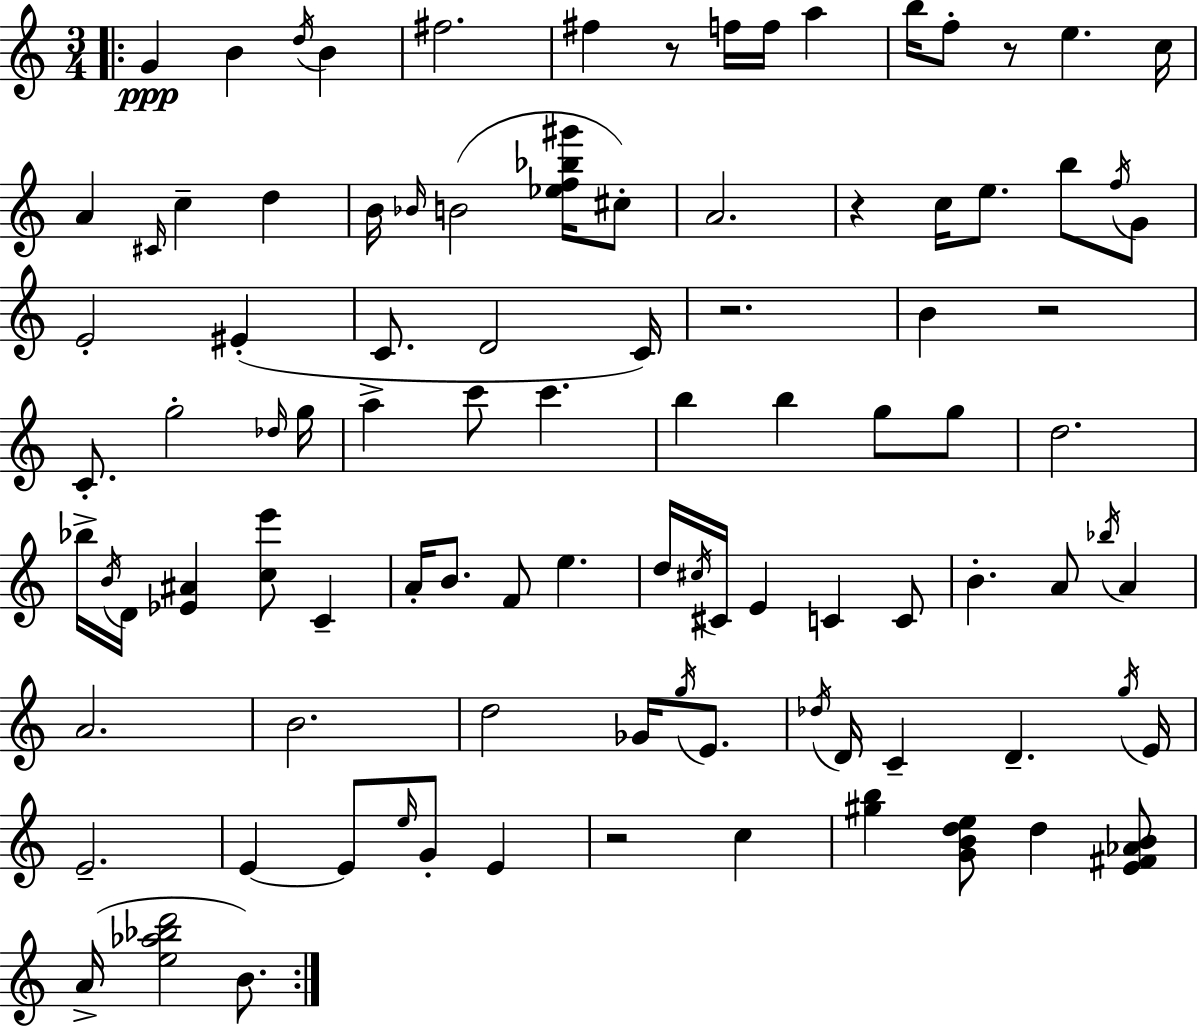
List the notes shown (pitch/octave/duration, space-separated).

G4/q B4/q {D5/s} B4/q F#5/h. F#5/q R/e F5/s F5/s A5/q B5/s F5/e R/e E5/q. C5/s A4/q {C#4/s} C5/q D5/q B4/s {Bb4/s} B4/h [Eb5,F5,Bb5,G#6]/s C#5/e A4/h. R/q C5/s E5/e. B5/e {F5/s} G4/e E4/h E#4/q C4/e. D4/h C4/s R/h. B4/q R/h C4/e. G5/h {Db5/s} G5/s A5/q C6/e C6/q. B5/q B5/q G5/e G5/e D5/h. Bb5/s {B4/s} D4/s [Eb4,A#4]/q [C5,E6]/e C4/q A4/s B4/e. F4/e E5/q. D5/s {C#5/s} C#4/s E4/q C4/q C4/e B4/q. A4/e {Bb5/s} A4/q A4/h. B4/h. D5/h Gb4/s {G5/s} E4/e. {Db5/s} D4/s C4/q D4/q. {G5/s} E4/s E4/h. E4/q E4/e {E5/s} G4/e E4/q R/h C5/q [G#5,B5]/q [G4,B4,D5,E5]/e D5/q [E4,F#4,Ab4,B4]/e A4/s [E5,Ab5,Bb5,D6]/h B4/e.